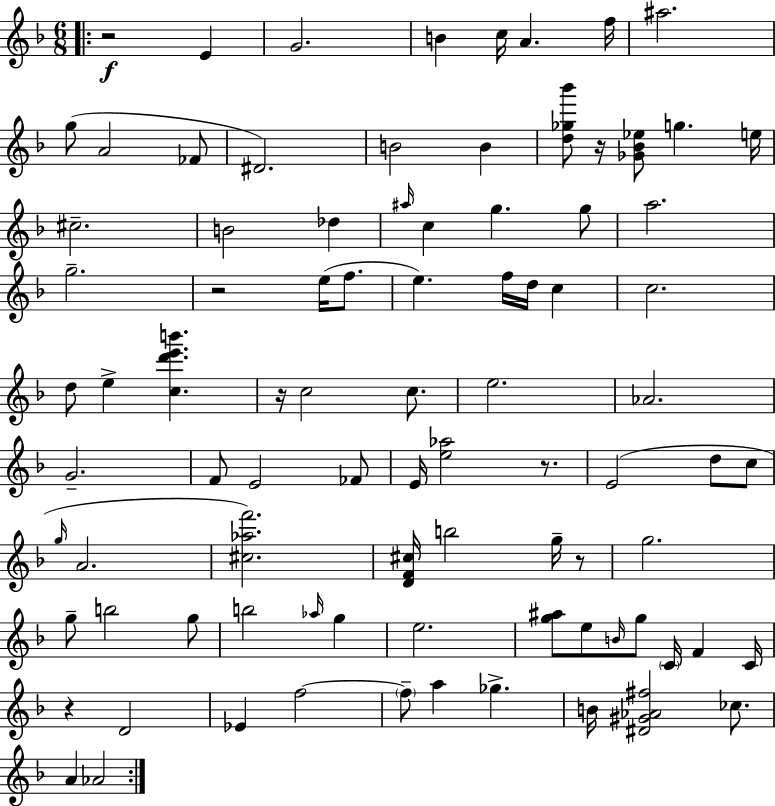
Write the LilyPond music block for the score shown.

{
  \clef treble
  \numericTimeSignature
  \time 6/8
  \key f \major
  \repeat volta 2 { \bar ".|:" r2\f e'4 | g'2. | b'4 c''16 a'4. f''16 | ais''2. | \break g''8( a'2 fes'8 | dis'2.) | b'2 b'4 | <d'' ges'' bes'''>8 r16 <ges' bes' ees''>8 g''4. e''16 | \break cis''2.-- | b'2 des''4 | \grace { ais''16 } c''4 g''4. g''8 | a''2. | \break g''2.-- | r2 e''16( f''8. | e''4.) f''16 d''16 c''4 | c''2. | \break d''8 e''4-> <c'' d''' e''' b'''>4. | r16 c''2 c''8. | e''2. | aes'2. | \break g'2.-- | f'8 e'2 fes'8 | e'16 <e'' aes''>2 r8. | e'2( d''8 c''8 | \break \grace { g''16 } a'2. | <cis'' aes'' f'''>2.) | <d' f' cis''>16 b''2 g''16-- r8 | g''2. | \break g''8-- b''2 g''8 | b''2 \grace { aes''16 } g''4 | e''2. | <g'' ais''>8 e''8 \grace { b'16 } g''8 \parenthesize c'16 f'4 c'16 | \break r4 d'2 | ees'4 f''2~ | \parenthesize f''8-- a''4 ges''4.-> | b'16 <dis' gis' aes' fis''>2 ces''8. | \break a'4 aes'2 | }
}